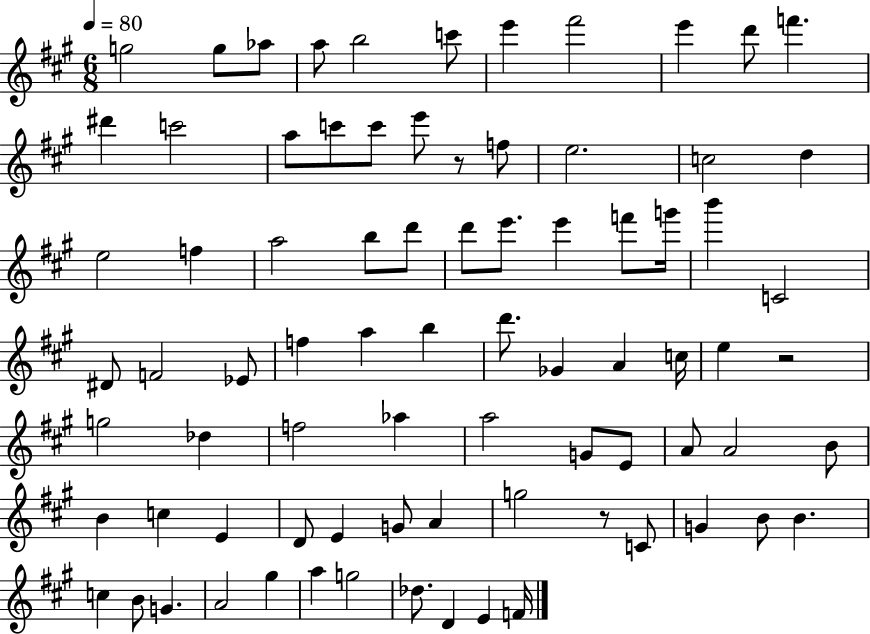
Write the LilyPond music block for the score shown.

{
  \clef treble
  \numericTimeSignature
  \time 6/8
  \key a \major
  \tempo 4 = 80
  g''2 g''8 aes''8 | a''8 b''2 c'''8 | e'''4 fis'''2 | e'''4 d'''8 f'''4. | \break dis'''4 c'''2 | a''8 c'''8 c'''8 e'''8 r8 f''8 | e''2. | c''2 d''4 | \break e''2 f''4 | a''2 b''8 d'''8 | d'''8 e'''8. e'''4 f'''8 g'''16 | b'''4 c'2 | \break dis'8 f'2 ees'8 | f''4 a''4 b''4 | d'''8. ges'4 a'4 c''16 | e''4 r2 | \break g''2 des''4 | f''2 aes''4 | a''2 g'8 e'8 | a'8 a'2 b'8 | \break b'4 c''4 e'4 | d'8 e'4 g'8 a'4 | g''2 r8 c'8 | g'4 b'8 b'4. | \break c''4 b'8 g'4. | a'2 gis''4 | a''4 g''2 | des''8. d'4 e'4 f'16 | \break \bar "|."
}